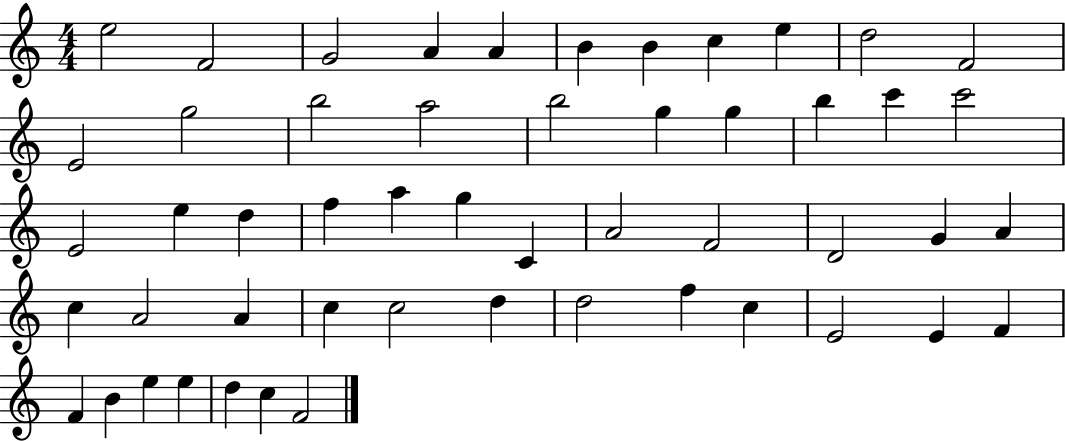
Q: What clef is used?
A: treble